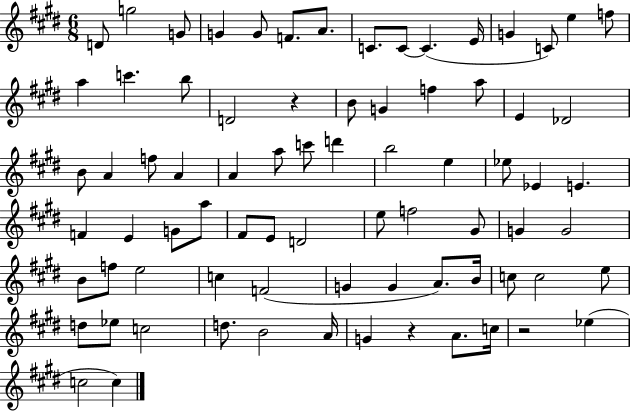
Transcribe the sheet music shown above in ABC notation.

X:1
T:
M:6/8
L:1/8
K:E
=D =g4 =G | =G2 =G =F3/2 A3/2 | =C3/2 =C- (=C3 E/2 | =G2 =C) e2 =f |
a2 =c'3 b | =D4 z2 | B =G2 =f2 a | E2 _D4 |
B A2 =f A2 | A2 a =c' =d'2 | b4 e2 | _e _E2 =E3 |
=F2 E2 =G a | F E =D4 | e =f4 G | =G2 =G4 |
B =f e4 | =c2 (=F4 | =G2 =G2 A3/2) B/2 | =c =c4 e |
=d _e =c4 | =d3/2 B4 A/2 | =G2 z2 A3/2 =c/2 | z4 (_e2 |
=c4 =c2) |]